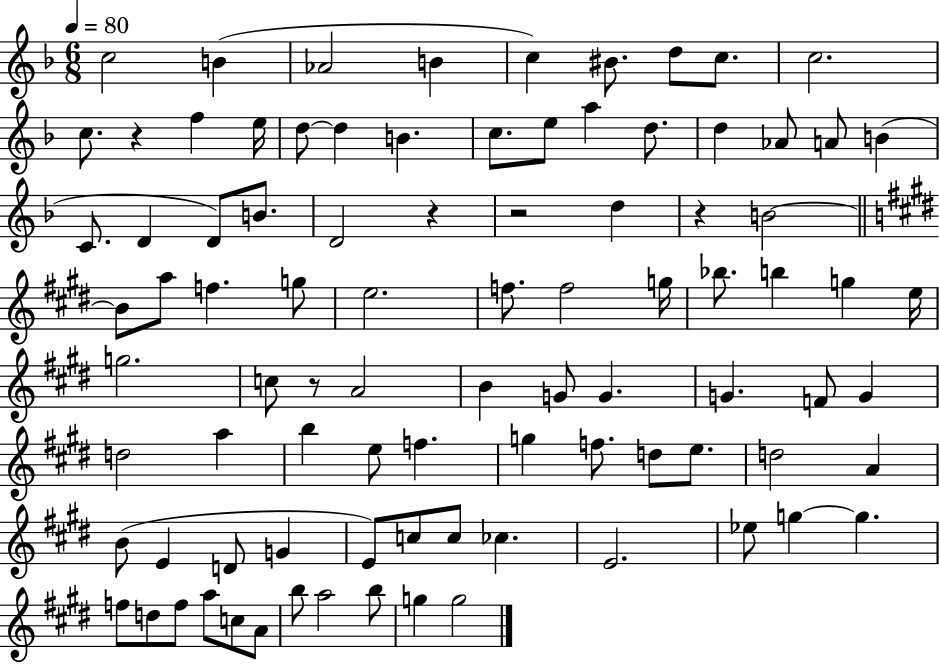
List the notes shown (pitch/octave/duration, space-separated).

C5/h B4/q Ab4/h B4/q C5/q B#4/e. D5/e C5/e. C5/h. C5/e. R/q F5/q E5/s D5/e D5/q B4/q. C5/e. E5/e A5/q D5/e. D5/q Ab4/e A4/e B4/q C4/e. D4/q D4/e B4/e. D4/h R/q R/h D5/q R/q B4/h B4/e A5/e F5/q. G5/e E5/h. F5/e. F5/h G5/s Bb5/e. B5/q G5/q E5/s G5/h. C5/e R/e A4/h B4/q G4/e G4/q. G4/q. F4/e G4/q D5/h A5/q B5/q E5/e F5/q. G5/q F5/e. D5/e E5/e. D5/h A4/q B4/e E4/q D4/e G4/q E4/e C5/e C5/e Cb5/q. E4/h. Eb5/e G5/q G5/q. F5/e D5/e F5/e A5/e C5/e A4/e B5/e A5/h B5/e G5/q G5/h